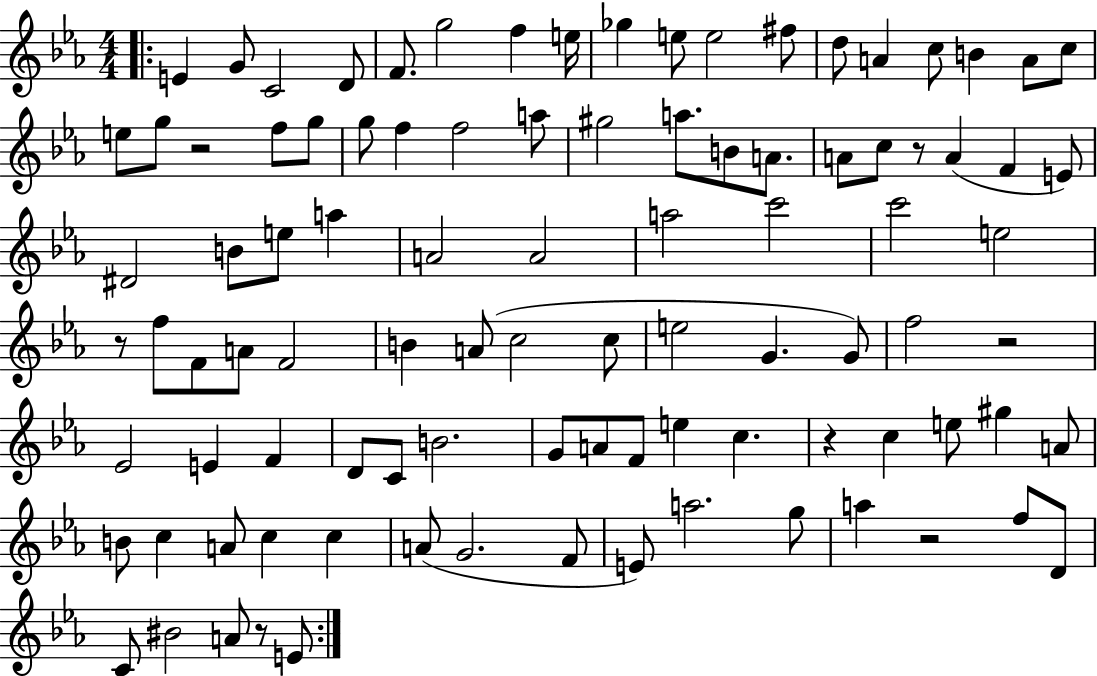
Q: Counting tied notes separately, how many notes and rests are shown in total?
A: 97